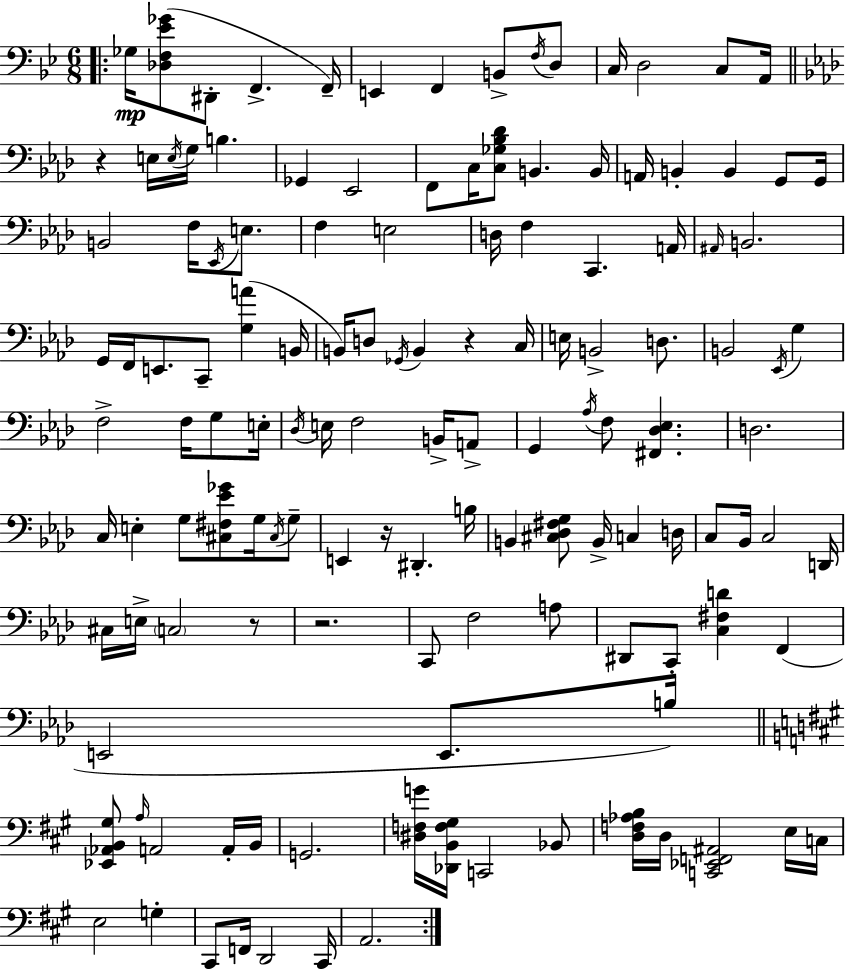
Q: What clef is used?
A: bass